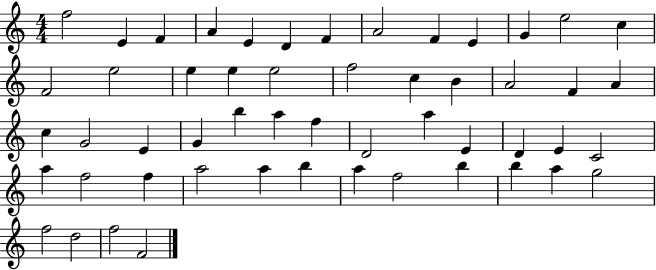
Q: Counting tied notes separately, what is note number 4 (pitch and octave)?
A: A4